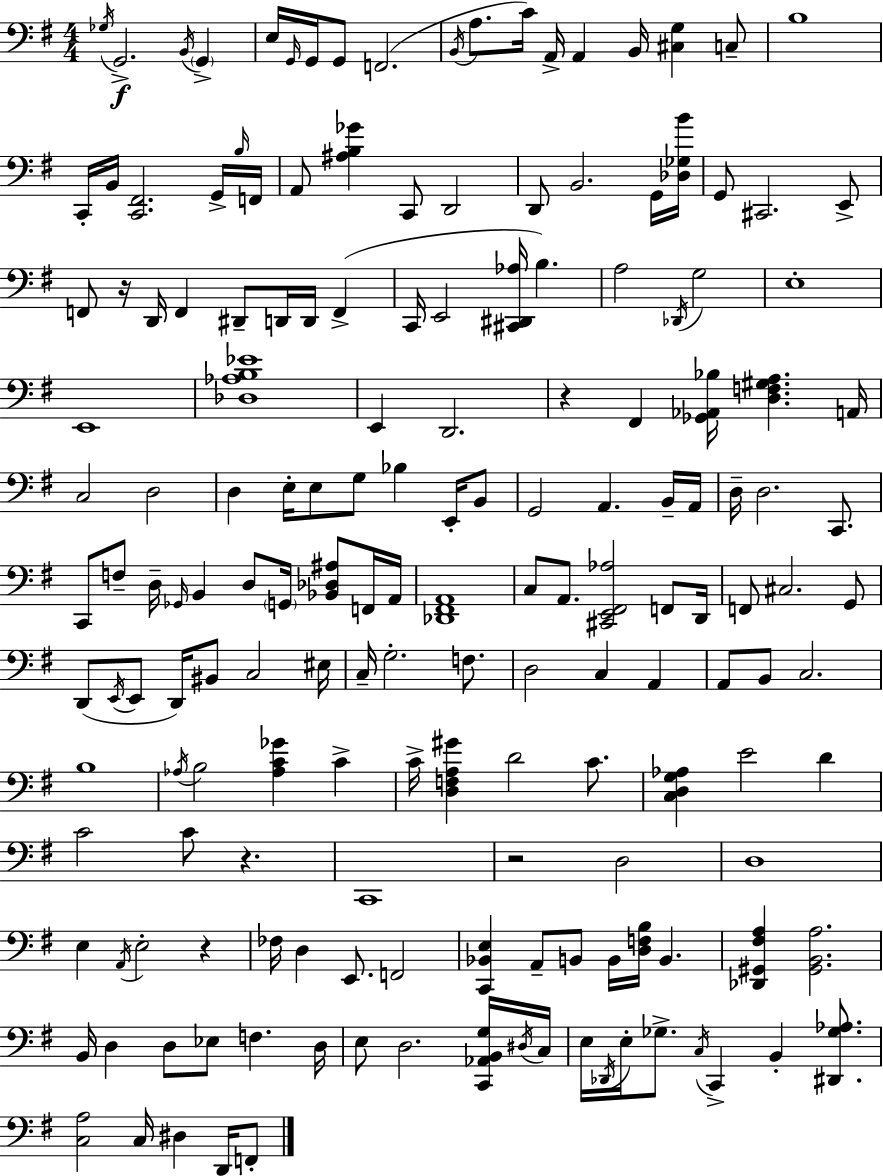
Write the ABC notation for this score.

X:1
T:
M:4/4
L:1/8
K:G clef=bass
{/_G,/2} !f!!accent!=G,,6 {/B,,/2} !accent!=G,,2 | E,/2 {G,,/2} G,,/2 G,, (=F,,6 | {/B,,/2} A,3/2 C/2) !accent!A,,/2 A,,2 B,,/2 [^C,G,]2 !tenuto!=C, | B,8 |
.C,,/2 B,,/2 [C,,F,,]6 !accent!G,,/2 {B,/2} =F,,/2 | A,, [^A,B,_G]2 C,, D,,4 | D,, B,,6 G,,/2 [_D,_G,B]/2 | G,, ^C,,6 !accent!E,, |
=F,, z/2 D,,/2 =F,,2 !tenuto!^D,, =D,,/2 =D,,/2 (!accent!=F,,2 | C,,/2 E,,4 [^C,,^D,,_A,]/2 B,3) | A,4 {/_D,,/2} G,4 | .E,8 |
E,,8 | [_D,_A,B,_E]8 | E,,2 D,,6 | z2 F,,2 [_G,,_A,,_B,]/2 [D,=F,^G,=A,]3 =A,,/2 |
C,4 D,4 | D,2 .E,/2 E, G, _B,2 .E,,/2 =B,, | G,,4 A,,3 !tenuto!B,,/2 A,,/2 | !tenuto!D,/2 D,6 C,,3/2 |
C,, !tenuto!=F, !tenuto!D,/2 {_G,,/2} B,,2 D, =G,,/2 [_B,,_D,^A,] =F,,/2 =A,,/2 | [_D,,F,,A,,]8 | C, A,,3/2 [^C,,E,,F,,_A,]4 =F,, D,,/2 | =F,, ^C,6 G,, |
(D,, {/E,,/2} E,, D,,/2) ^B,, C,4 ^E,/2 | !tenuto!C,/2 .G,6 =F,3/2 | D,4 C,2 A,,2 | A,, B,, C,6 |
B,8 | {/_A,/2} B,4 [_A,C_G]2 !accent!C2 | !accent!C/2 [D,=F,A,^G]2 D4 C3/2 | [C,D,G,_A,]2 E4 D2 |
C4 C z3 | C,,8 | z4 D,4 | D,8 |
E,2 {/A,,/2} .E,4 z2 | _F,/2 D,2 E,,3/2 =F,,4 | [C,,_B,,E,]2 !tenuto!A,, =B,, =B,,/2 [D,=F,=B,]/2 =B,,3 | [_D,,^G,,F,A,]2 [^G,,B,,A,]6 |
B,,/2 D,2 D, _E, =F,3 D,/2 | E, D,6 [C,,_A,,B,,G,]/2 {/^D,/2} C,/2 | E,/2 {/_D,,/2} .E,/2 !accent!_G,3/2 {/C,/2} !accent!C,,2 .B,,2 [^D,,_G,_A,]3/2 | [C,A,]4 C,/2 ^D,2 =D,,/2 .=F,, |]